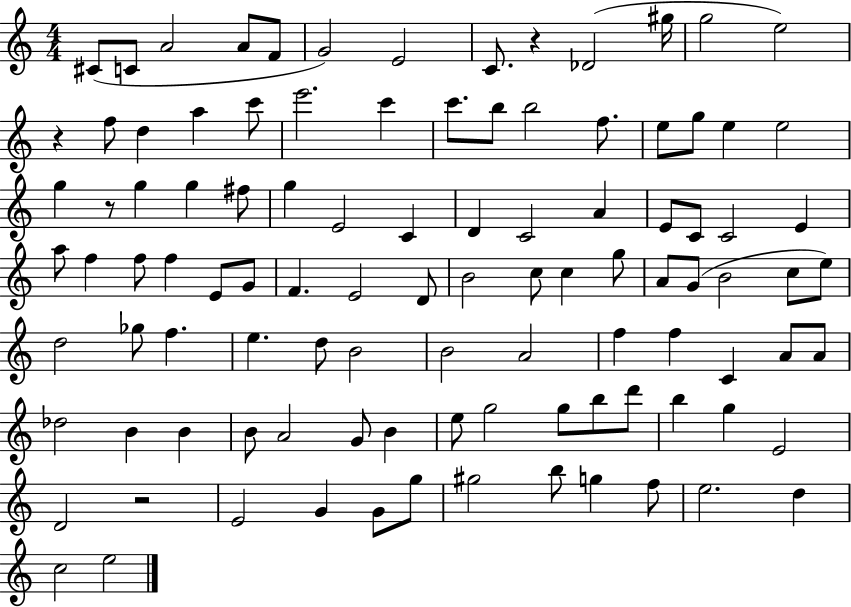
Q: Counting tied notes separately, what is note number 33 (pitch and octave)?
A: C4